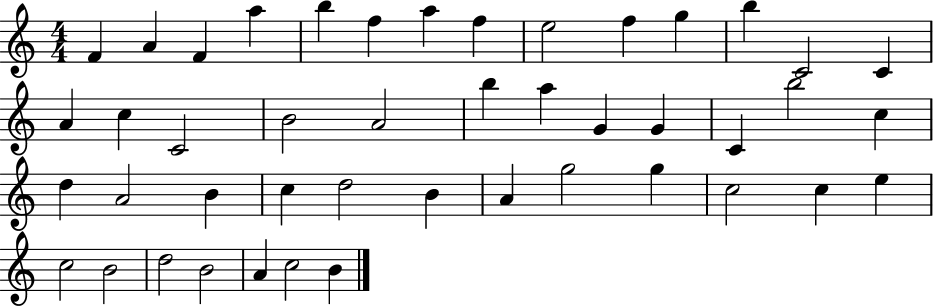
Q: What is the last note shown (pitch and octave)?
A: B4